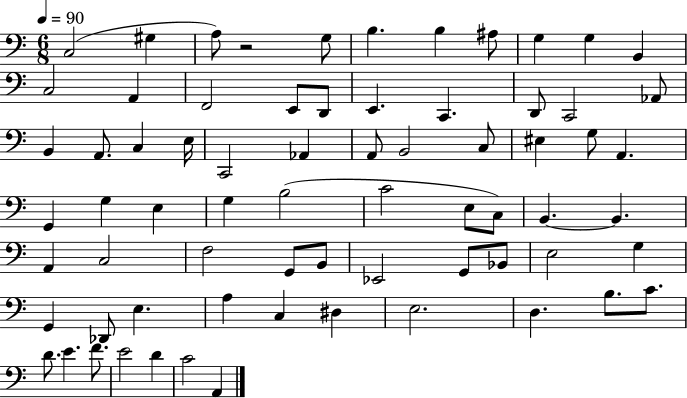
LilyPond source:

{
  \clef bass
  \numericTimeSignature
  \time 6/8
  \key c \major
  \tempo 4 = 90
  c2( gis4 | a8) r2 g8 | b4. b4 ais8 | g4 g4 b,4 | \break c2 a,4 | f,2 e,8 d,8 | e,4. c,4. | d,8 c,2 aes,8 | \break b,4 a,8. c4 e16 | c,2 aes,4 | a,8 b,2 c8 | eis4 g8 a,4. | \break g,4 g4 e4 | g4 b2( | c'2 e8 c8) | b,4.~ b,4. | \break a,4 c2 | f2 g,8 b,8 | ees,2 g,8 bes,8 | e2 g4 | \break g,4 des,8 e4. | a4 c4 dis4 | e2. | d4. b8. c'8. | \break d'8. e'4. f'8. | e'2 d'4 | c'2 a,4 | \bar "|."
}